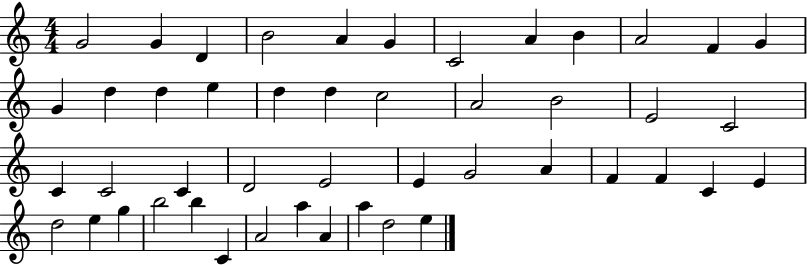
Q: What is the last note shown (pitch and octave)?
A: E5